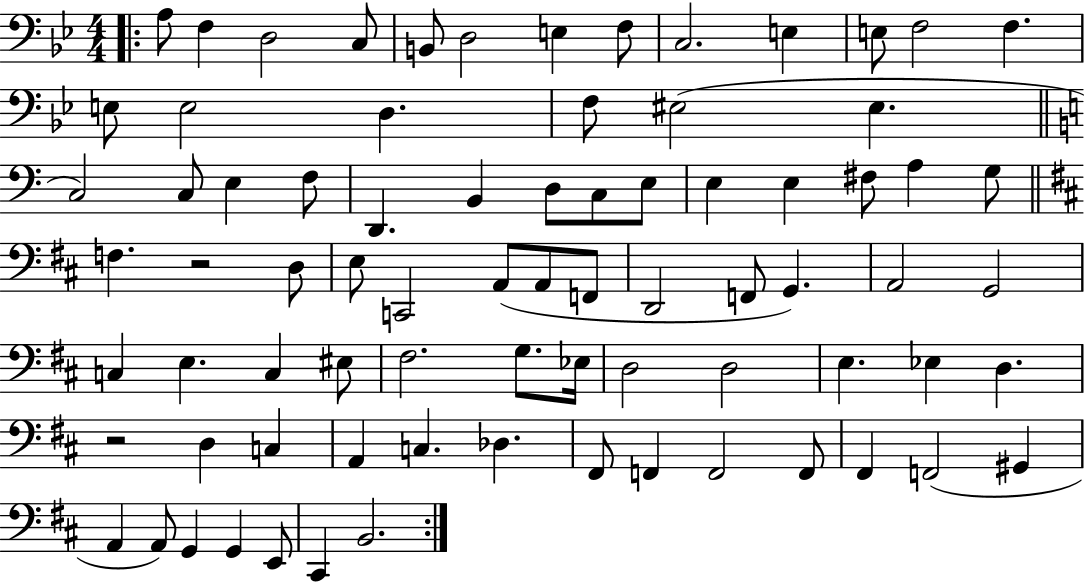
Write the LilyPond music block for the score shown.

{
  \clef bass
  \numericTimeSignature
  \time 4/4
  \key bes \major
  \repeat volta 2 { \bar ".|:" a8 f4 d2 c8 | b,8 d2 e4 f8 | c2. e4 | e8 f2 f4. | \break e8 e2 d4. | f8 eis2( eis4. | \bar "||" \break \key c \major c2) c8 e4 f8 | d,4. b,4 d8 c8 e8 | e4 e4 fis8 a4 g8 | \bar "||" \break \key b \minor f4. r2 d8 | e8 c,2 a,8( a,8 f,8 | d,2 f,8 g,4.) | a,2 g,2 | \break c4 e4. c4 eis8 | fis2. g8. ees16 | d2 d2 | e4. ees4 d4. | \break r2 d4 c4 | a,4 c4. des4. | fis,8 f,4 f,2 f,8 | fis,4 f,2( gis,4 | \break a,4 a,8) g,4 g,4 e,8 | cis,4 b,2. | }
}